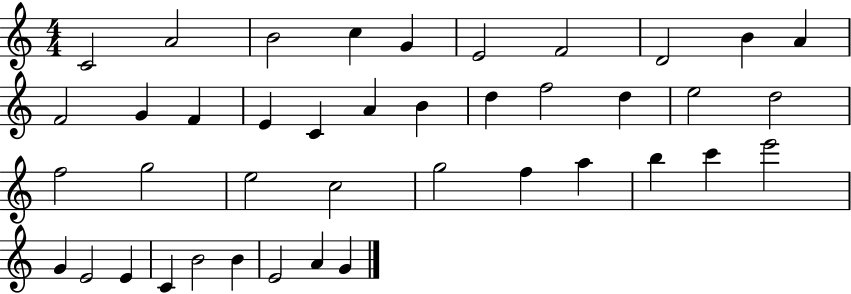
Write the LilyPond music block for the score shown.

{
  \clef treble
  \numericTimeSignature
  \time 4/4
  \key c \major
  c'2 a'2 | b'2 c''4 g'4 | e'2 f'2 | d'2 b'4 a'4 | \break f'2 g'4 f'4 | e'4 c'4 a'4 b'4 | d''4 f''2 d''4 | e''2 d''2 | \break f''2 g''2 | e''2 c''2 | g''2 f''4 a''4 | b''4 c'''4 e'''2 | \break g'4 e'2 e'4 | c'4 b'2 b'4 | e'2 a'4 g'4 | \bar "|."
}